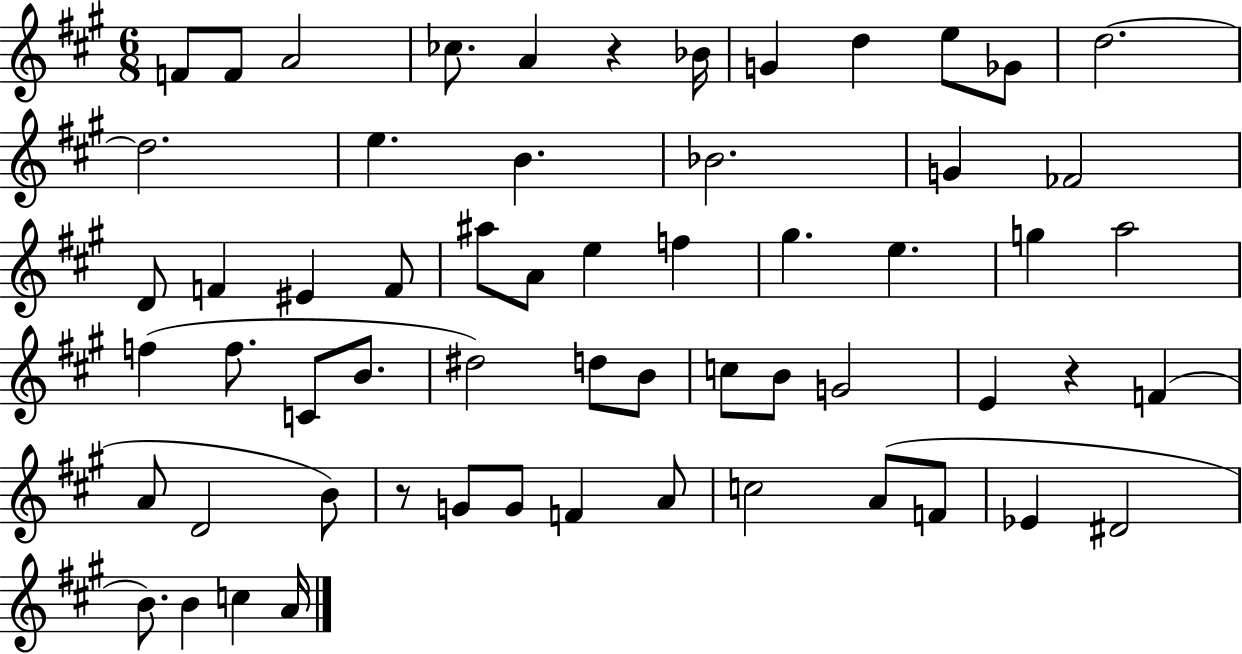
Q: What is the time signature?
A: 6/8